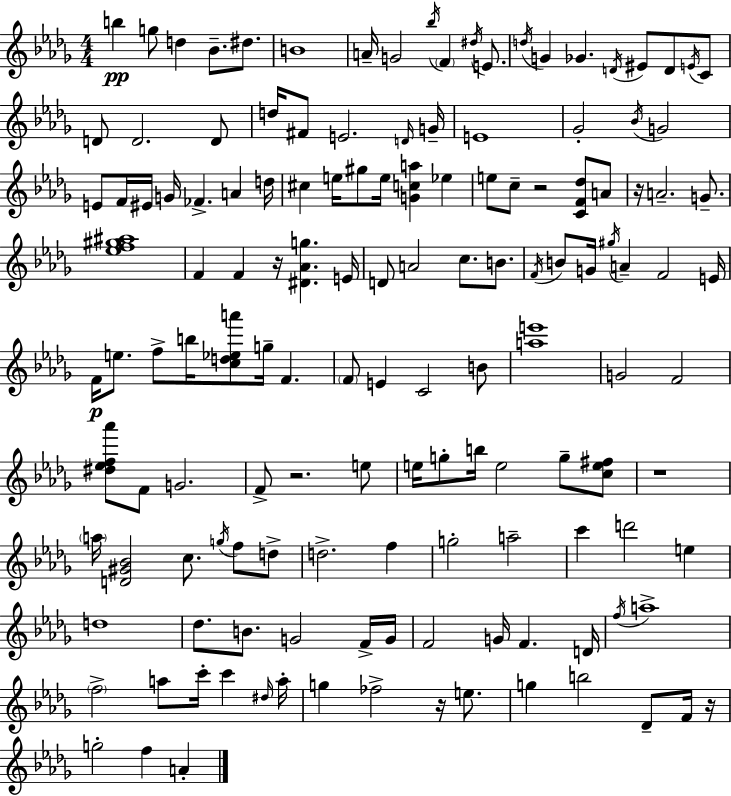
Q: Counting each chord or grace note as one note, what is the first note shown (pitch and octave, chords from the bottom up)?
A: B5